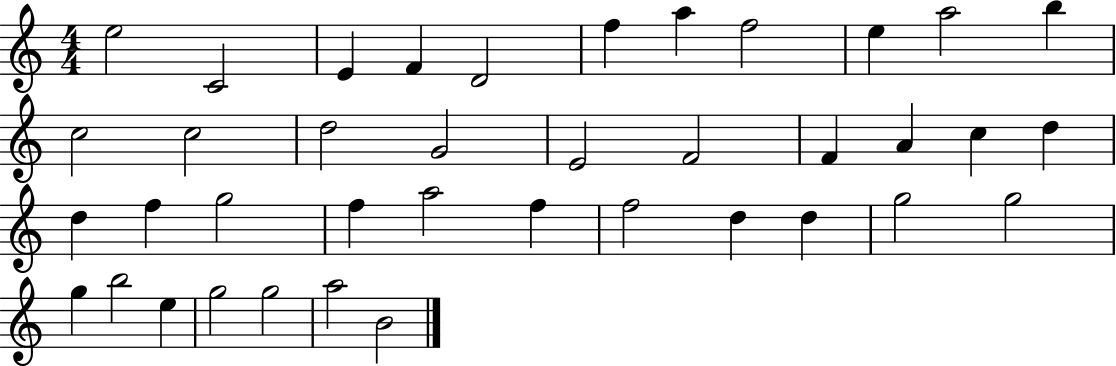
X:1
T:
M:4/4
L:1/8
K:C
e4 C4 | E2 F2 D4 | f2 a2 f4 | e2 a4 b2 |
c4 c4 | d4 G4 | E4 F4 | F2 A2 c2 d2 |
d2 f2 g4 | f2 a4 f2 | f4 d2 d2 | g4 g4 |
g2 b4 e2 | g4 g4 | a4 B4 |]